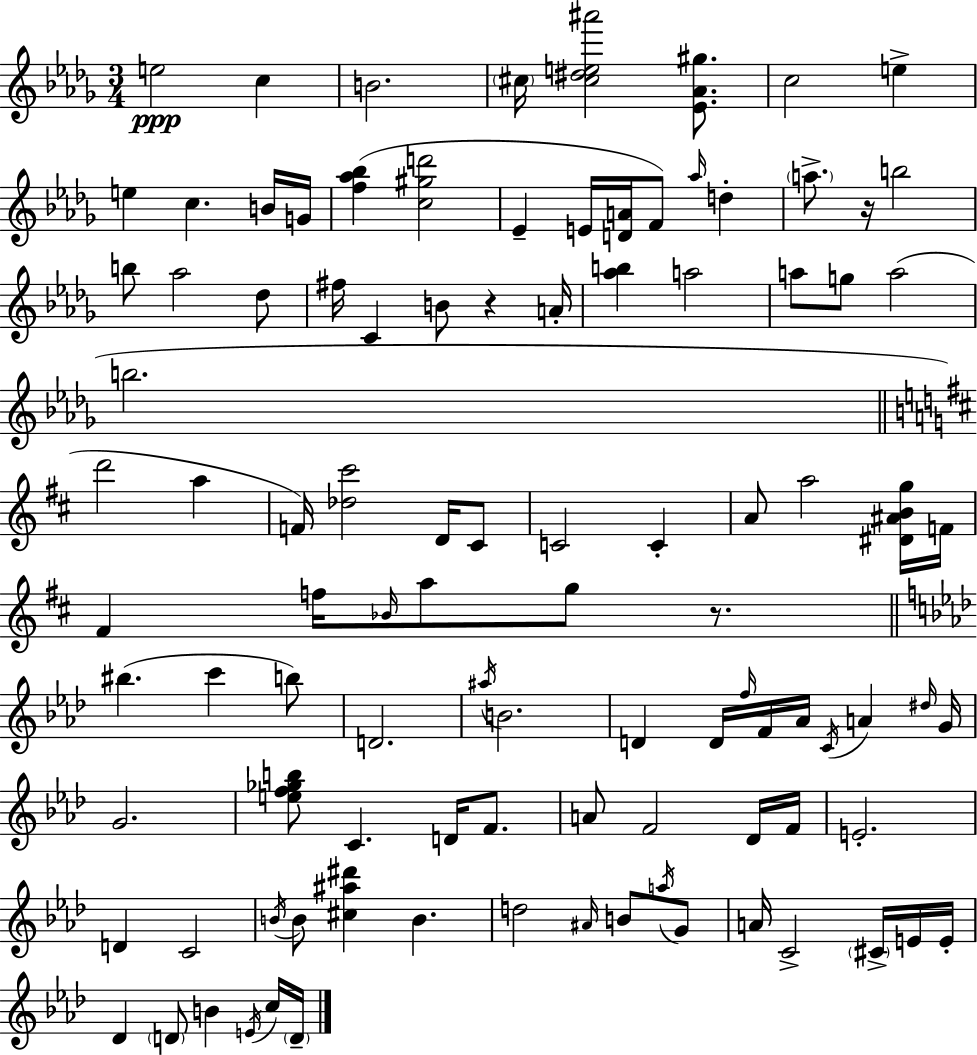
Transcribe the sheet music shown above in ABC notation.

X:1
T:
M:3/4
L:1/8
K:Bbm
!ppp!=e4 c2 | =B6 | ^c/2 [^c^d=e^a']4 [_E_A^g]3/2 | c4 !accent!=e2 |
=e2 c3 =B/2 =G/2 | ([fab]2 [c^g=d']4 | !tenuto!E2 =E/2 [=D=A]/2 F) {_a/2} .=d2 | !accent!=a3/2 z/2 =b4 |
=b a4 d | ^f/2 C2 =B z2 .=A/2 | [a=b]2 =a4 | =a =g (=a4 |
=b6 ||
K:D
d'4 a2 | =F/2) [_dc']4 =D/2 C | =C4 .=C2 | A a4 [^D^ABg]/2 =F/2 |
F2 =f/2 {_B/2} a g z3/2 ||
K:Ab
(^b3 c'2 =b) | =D6 | {/^a/2} =B6 | =D2 =D/2 {f/2} F/2 A/2 {/C/2} =A2 {^d/2} G/2 |
G6 | [=ef_g=b] C3 =D/2 F3/2 | =A F4 D/2 F/2 | .=E6 |
=D2 C4 | {/=B/2} =B [^c^a^d']2 =B3 | =d4 {^A/2} =B {/=a/2} G | =A/2 !accent!C4 !accent!^C/2 =E/2 .=E/2 |
D2 =D =B2 {/=E/2} c/2 !tenuto!=D/2 |]